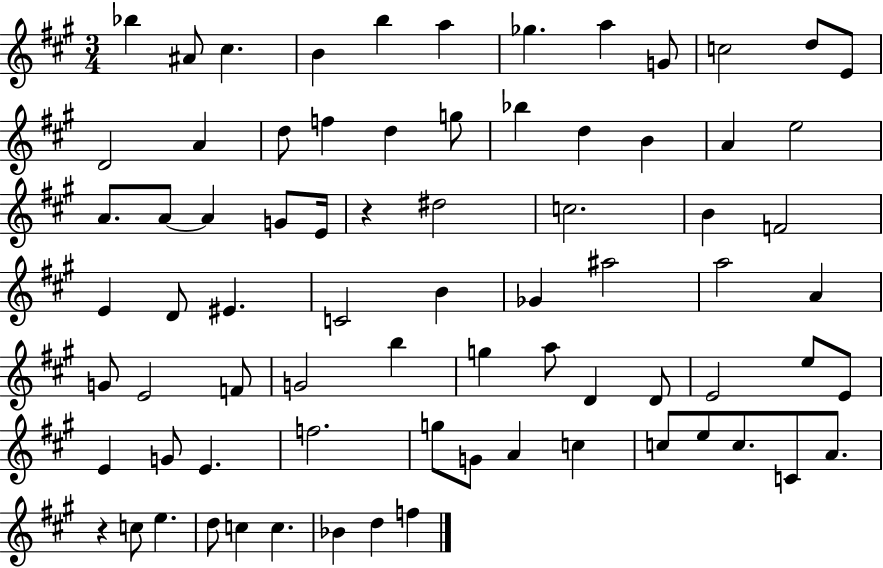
Bb5/q A#4/e C#5/q. B4/q B5/q A5/q Gb5/q. A5/q G4/e C5/h D5/e E4/e D4/h A4/q D5/e F5/q D5/q G5/e Bb5/q D5/q B4/q A4/q E5/h A4/e. A4/e A4/q G4/e E4/s R/q D#5/h C5/h. B4/q F4/h E4/q D4/e E#4/q. C4/h B4/q Gb4/q A#5/h A5/h A4/q G4/e E4/h F4/e G4/h B5/q G5/q A5/e D4/q D4/e E4/h E5/e E4/e E4/q G4/e E4/q. F5/h. G5/e G4/e A4/q C5/q C5/e E5/e C5/e. C4/e A4/e. R/q C5/e E5/q. D5/e C5/q C5/q. Bb4/q D5/q F5/q